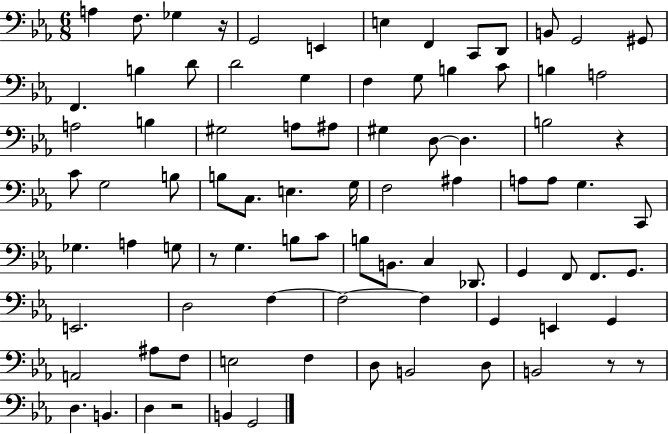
X:1
T:
M:6/8
L:1/8
K:Eb clef=bass
=A,2 F,3/2 _G,2 z/2 | G,,4 =E,,2 | =E,2 F,,2 C,, D,, | =B,, G,,4 ^G,, |
F,,3 =B,2 D | D4 G,2 | F,2 G, =B,2 C | =B,2 =A,4 |
=A,4 =B,2 | ^G,4 =A, ^A, | ^G,2 D,- D,3 | =B,4 z2 |
C G,4 =B, | =B, C,3/2 =E,3 G,/2 | F,4 ^A,2 | =A, =A, G,3 C,, |
_G,3 =A,2 =G, | z G,3 =B, C | =B, =B,,3/2 C,2 _D,,3/2 | G,,2 F,, F,,3/2 G,,3/2 |
=E,,6 | D,4 F,2- | F,4- F,2 | G,,2 =E,,2 G,,2 |
=A,,4 ^A, F, | =E,4 F,2 | D, =B,,4 D, | =B,,4 z z |
D,3 =B,,3 | D,2 z4 | =B,,2 G,,4 |]